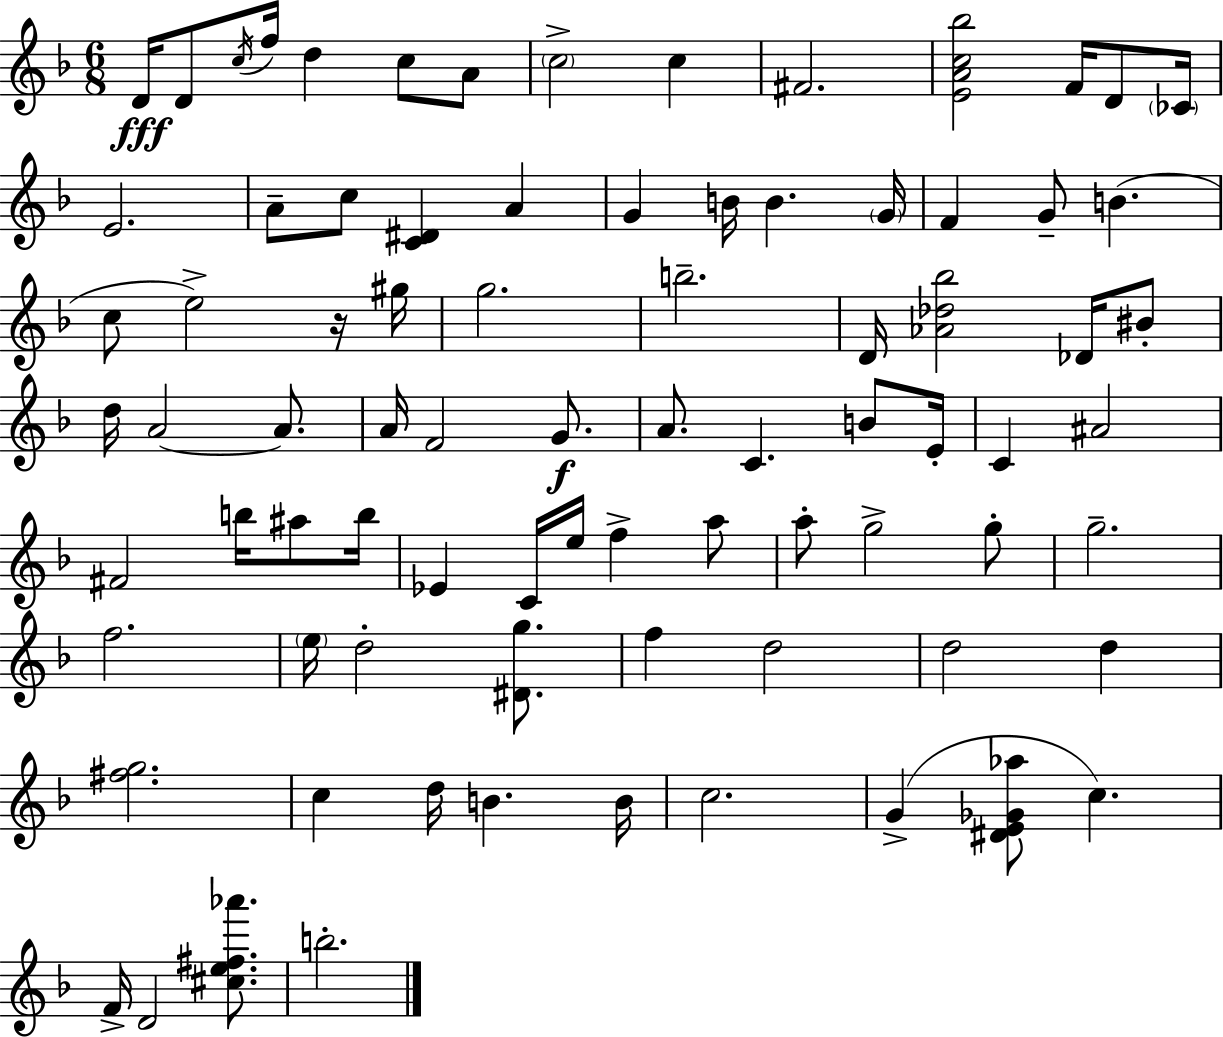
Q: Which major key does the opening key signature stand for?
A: F major